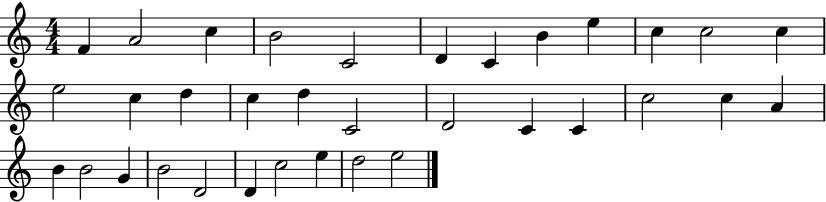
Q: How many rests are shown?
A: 0